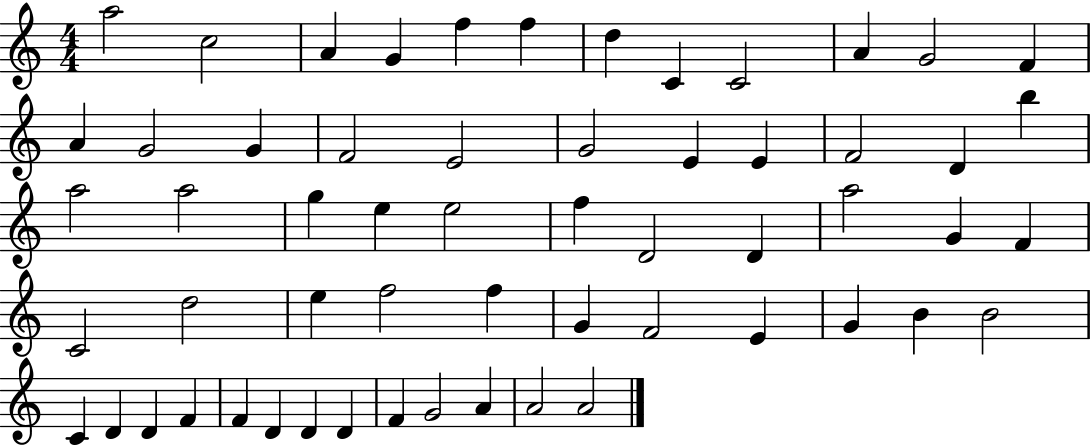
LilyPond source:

{
  \clef treble
  \numericTimeSignature
  \time 4/4
  \key c \major
  a''2 c''2 | a'4 g'4 f''4 f''4 | d''4 c'4 c'2 | a'4 g'2 f'4 | \break a'4 g'2 g'4 | f'2 e'2 | g'2 e'4 e'4 | f'2 d'4 b''4 | \break a''2 a''2 | g''4 e''4 e''2 | f''4 d'2 d'4 | a''2 g'4 f'4 | \break c'2 d''2 | e''4 f''2 f''4 | g'4 f'2 e'4 | g'4 b'4 b'2 | \break c'4 d'4 d'4 f'4 | f'4 d'4 d'4 d'4 | f'4 g'2 a'4 | a'2 a'2 | \break \bar "|."
}